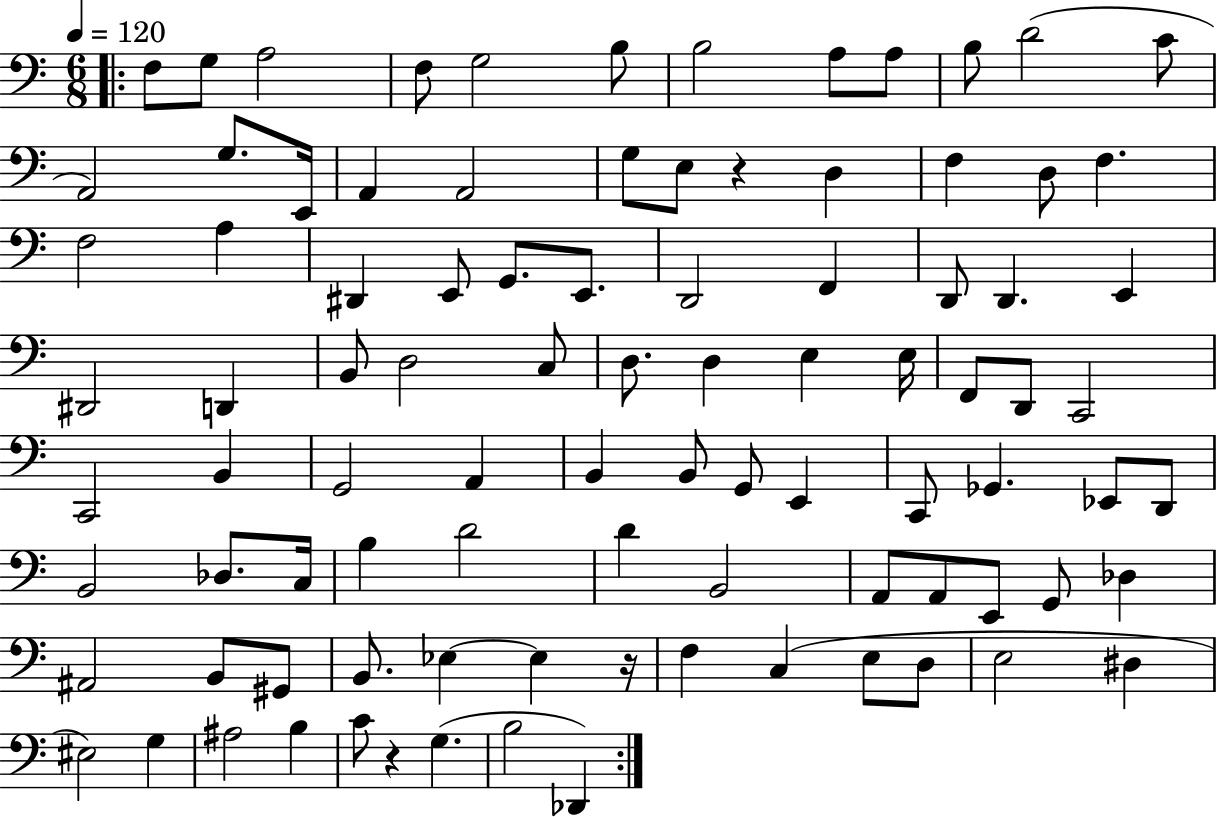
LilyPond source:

{
  \clef bass
  \numericTimeSignature
  \time 6/8
  \key c \major
  \tempo 4 = 120
  \repeat volta 2 { \bar ".|:" f8 g8 a2 | f8 g2 b8 | b2 a8 a8 | b8 d'2( c'8 | \break a,2) g8. e,16 | a,4 a,2 | g8 e8 r4 d4 | f4 d8 f4. | \break f2 a4 | dis,4 e,8 g,8. e,8. | d,2 f,4 | d,8 d,4. e,4 | \break dis,2 d,4 | b,8 d2 c8 | d8. d4 e4 e16 | f,8 d,8 c,2 | \break c,2 b,4 | g,2 a,4 | b,4 b,8 g,8 e,4 | c,8 ges,4. ees,8 d,8 | \break b,2 des8. c16 | b4 d'2 | d'4 b,2 | a,8 a,8 e,8 g,8 des4 | \break ais,2 b,8 gis,8 | b,8. ees4~ ees4 r16 | f4 c4( e8 d8 | e2 dis4 | \break eis2) g4 | ais2 b4 | c'8 r4 g4.( | b2 des,4) | \break }
}